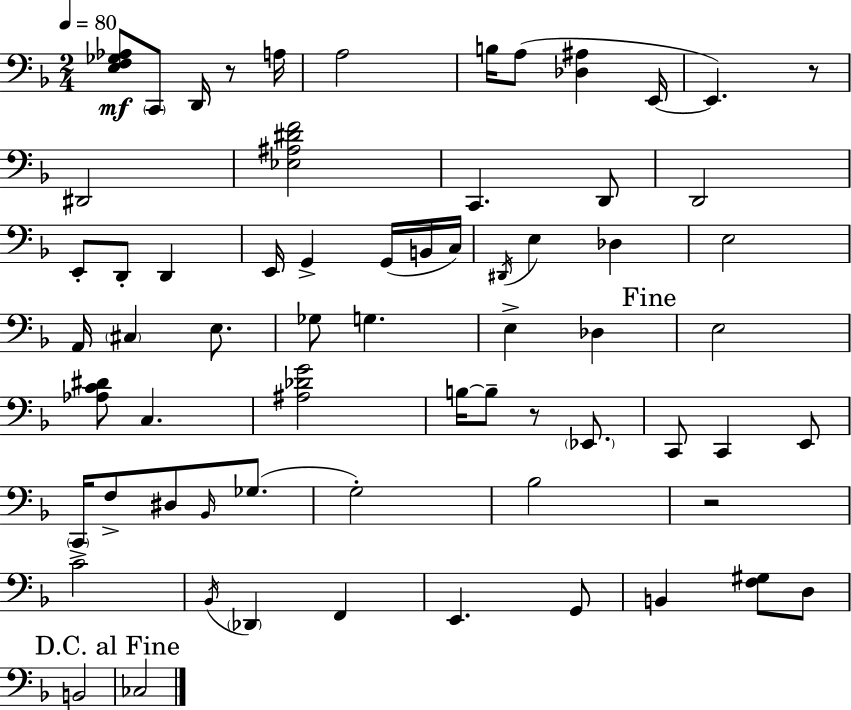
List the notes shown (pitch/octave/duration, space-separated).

[E3,F3,Gb3,Ab3]/e C2/e D2/s R/e A3/s A3/h B3/s A3/e [Db3,A#3]/q E2/s E2/q. R/e D#2/h [Eb3,A#3,D#4,F4]/h C2/q. D2/e D2/h E2/e D2/e D2/q E2/s G2/q G2/s B2/s C3/s {D#2/s} E3/q Db3/q E3/h A2/s C#3/q E3/e. Gb3/e G3/q. E3/q Db3/q E3/h [Ab3,C4,D#4]/e C3/q. [A#3,Db4,G4]/h B3/s B3/e R/e Eb2/e. C2/e C2/q E2/e C2/s F3/e D#3/e {Bb2/s} Gb3/e. G3/h Bb3/h R/h C4/h {Bb2/s} Db2/q F2/q E2/q. G2/e B2/q [F3,G#3]/e D3/e B2/h Cb3/h